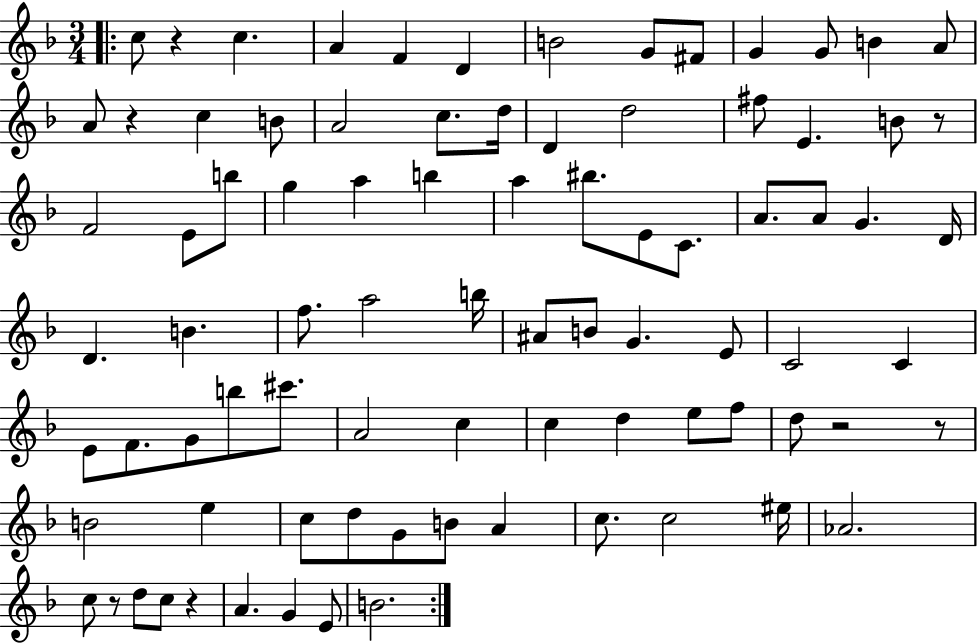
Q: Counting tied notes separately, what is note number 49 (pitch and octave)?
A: E4